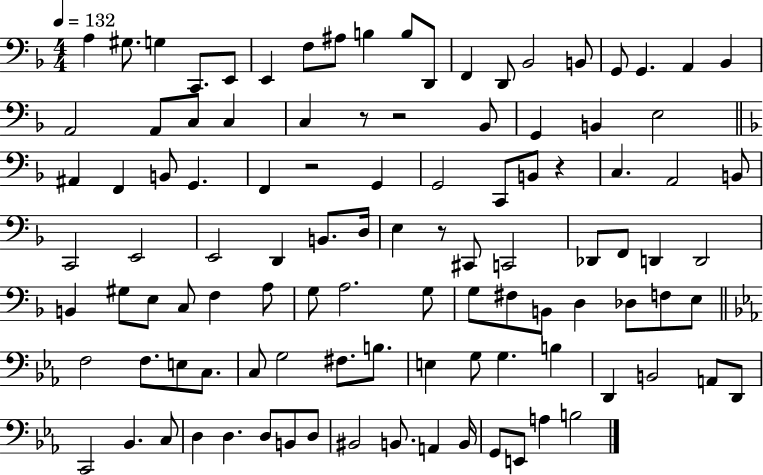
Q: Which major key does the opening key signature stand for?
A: F major